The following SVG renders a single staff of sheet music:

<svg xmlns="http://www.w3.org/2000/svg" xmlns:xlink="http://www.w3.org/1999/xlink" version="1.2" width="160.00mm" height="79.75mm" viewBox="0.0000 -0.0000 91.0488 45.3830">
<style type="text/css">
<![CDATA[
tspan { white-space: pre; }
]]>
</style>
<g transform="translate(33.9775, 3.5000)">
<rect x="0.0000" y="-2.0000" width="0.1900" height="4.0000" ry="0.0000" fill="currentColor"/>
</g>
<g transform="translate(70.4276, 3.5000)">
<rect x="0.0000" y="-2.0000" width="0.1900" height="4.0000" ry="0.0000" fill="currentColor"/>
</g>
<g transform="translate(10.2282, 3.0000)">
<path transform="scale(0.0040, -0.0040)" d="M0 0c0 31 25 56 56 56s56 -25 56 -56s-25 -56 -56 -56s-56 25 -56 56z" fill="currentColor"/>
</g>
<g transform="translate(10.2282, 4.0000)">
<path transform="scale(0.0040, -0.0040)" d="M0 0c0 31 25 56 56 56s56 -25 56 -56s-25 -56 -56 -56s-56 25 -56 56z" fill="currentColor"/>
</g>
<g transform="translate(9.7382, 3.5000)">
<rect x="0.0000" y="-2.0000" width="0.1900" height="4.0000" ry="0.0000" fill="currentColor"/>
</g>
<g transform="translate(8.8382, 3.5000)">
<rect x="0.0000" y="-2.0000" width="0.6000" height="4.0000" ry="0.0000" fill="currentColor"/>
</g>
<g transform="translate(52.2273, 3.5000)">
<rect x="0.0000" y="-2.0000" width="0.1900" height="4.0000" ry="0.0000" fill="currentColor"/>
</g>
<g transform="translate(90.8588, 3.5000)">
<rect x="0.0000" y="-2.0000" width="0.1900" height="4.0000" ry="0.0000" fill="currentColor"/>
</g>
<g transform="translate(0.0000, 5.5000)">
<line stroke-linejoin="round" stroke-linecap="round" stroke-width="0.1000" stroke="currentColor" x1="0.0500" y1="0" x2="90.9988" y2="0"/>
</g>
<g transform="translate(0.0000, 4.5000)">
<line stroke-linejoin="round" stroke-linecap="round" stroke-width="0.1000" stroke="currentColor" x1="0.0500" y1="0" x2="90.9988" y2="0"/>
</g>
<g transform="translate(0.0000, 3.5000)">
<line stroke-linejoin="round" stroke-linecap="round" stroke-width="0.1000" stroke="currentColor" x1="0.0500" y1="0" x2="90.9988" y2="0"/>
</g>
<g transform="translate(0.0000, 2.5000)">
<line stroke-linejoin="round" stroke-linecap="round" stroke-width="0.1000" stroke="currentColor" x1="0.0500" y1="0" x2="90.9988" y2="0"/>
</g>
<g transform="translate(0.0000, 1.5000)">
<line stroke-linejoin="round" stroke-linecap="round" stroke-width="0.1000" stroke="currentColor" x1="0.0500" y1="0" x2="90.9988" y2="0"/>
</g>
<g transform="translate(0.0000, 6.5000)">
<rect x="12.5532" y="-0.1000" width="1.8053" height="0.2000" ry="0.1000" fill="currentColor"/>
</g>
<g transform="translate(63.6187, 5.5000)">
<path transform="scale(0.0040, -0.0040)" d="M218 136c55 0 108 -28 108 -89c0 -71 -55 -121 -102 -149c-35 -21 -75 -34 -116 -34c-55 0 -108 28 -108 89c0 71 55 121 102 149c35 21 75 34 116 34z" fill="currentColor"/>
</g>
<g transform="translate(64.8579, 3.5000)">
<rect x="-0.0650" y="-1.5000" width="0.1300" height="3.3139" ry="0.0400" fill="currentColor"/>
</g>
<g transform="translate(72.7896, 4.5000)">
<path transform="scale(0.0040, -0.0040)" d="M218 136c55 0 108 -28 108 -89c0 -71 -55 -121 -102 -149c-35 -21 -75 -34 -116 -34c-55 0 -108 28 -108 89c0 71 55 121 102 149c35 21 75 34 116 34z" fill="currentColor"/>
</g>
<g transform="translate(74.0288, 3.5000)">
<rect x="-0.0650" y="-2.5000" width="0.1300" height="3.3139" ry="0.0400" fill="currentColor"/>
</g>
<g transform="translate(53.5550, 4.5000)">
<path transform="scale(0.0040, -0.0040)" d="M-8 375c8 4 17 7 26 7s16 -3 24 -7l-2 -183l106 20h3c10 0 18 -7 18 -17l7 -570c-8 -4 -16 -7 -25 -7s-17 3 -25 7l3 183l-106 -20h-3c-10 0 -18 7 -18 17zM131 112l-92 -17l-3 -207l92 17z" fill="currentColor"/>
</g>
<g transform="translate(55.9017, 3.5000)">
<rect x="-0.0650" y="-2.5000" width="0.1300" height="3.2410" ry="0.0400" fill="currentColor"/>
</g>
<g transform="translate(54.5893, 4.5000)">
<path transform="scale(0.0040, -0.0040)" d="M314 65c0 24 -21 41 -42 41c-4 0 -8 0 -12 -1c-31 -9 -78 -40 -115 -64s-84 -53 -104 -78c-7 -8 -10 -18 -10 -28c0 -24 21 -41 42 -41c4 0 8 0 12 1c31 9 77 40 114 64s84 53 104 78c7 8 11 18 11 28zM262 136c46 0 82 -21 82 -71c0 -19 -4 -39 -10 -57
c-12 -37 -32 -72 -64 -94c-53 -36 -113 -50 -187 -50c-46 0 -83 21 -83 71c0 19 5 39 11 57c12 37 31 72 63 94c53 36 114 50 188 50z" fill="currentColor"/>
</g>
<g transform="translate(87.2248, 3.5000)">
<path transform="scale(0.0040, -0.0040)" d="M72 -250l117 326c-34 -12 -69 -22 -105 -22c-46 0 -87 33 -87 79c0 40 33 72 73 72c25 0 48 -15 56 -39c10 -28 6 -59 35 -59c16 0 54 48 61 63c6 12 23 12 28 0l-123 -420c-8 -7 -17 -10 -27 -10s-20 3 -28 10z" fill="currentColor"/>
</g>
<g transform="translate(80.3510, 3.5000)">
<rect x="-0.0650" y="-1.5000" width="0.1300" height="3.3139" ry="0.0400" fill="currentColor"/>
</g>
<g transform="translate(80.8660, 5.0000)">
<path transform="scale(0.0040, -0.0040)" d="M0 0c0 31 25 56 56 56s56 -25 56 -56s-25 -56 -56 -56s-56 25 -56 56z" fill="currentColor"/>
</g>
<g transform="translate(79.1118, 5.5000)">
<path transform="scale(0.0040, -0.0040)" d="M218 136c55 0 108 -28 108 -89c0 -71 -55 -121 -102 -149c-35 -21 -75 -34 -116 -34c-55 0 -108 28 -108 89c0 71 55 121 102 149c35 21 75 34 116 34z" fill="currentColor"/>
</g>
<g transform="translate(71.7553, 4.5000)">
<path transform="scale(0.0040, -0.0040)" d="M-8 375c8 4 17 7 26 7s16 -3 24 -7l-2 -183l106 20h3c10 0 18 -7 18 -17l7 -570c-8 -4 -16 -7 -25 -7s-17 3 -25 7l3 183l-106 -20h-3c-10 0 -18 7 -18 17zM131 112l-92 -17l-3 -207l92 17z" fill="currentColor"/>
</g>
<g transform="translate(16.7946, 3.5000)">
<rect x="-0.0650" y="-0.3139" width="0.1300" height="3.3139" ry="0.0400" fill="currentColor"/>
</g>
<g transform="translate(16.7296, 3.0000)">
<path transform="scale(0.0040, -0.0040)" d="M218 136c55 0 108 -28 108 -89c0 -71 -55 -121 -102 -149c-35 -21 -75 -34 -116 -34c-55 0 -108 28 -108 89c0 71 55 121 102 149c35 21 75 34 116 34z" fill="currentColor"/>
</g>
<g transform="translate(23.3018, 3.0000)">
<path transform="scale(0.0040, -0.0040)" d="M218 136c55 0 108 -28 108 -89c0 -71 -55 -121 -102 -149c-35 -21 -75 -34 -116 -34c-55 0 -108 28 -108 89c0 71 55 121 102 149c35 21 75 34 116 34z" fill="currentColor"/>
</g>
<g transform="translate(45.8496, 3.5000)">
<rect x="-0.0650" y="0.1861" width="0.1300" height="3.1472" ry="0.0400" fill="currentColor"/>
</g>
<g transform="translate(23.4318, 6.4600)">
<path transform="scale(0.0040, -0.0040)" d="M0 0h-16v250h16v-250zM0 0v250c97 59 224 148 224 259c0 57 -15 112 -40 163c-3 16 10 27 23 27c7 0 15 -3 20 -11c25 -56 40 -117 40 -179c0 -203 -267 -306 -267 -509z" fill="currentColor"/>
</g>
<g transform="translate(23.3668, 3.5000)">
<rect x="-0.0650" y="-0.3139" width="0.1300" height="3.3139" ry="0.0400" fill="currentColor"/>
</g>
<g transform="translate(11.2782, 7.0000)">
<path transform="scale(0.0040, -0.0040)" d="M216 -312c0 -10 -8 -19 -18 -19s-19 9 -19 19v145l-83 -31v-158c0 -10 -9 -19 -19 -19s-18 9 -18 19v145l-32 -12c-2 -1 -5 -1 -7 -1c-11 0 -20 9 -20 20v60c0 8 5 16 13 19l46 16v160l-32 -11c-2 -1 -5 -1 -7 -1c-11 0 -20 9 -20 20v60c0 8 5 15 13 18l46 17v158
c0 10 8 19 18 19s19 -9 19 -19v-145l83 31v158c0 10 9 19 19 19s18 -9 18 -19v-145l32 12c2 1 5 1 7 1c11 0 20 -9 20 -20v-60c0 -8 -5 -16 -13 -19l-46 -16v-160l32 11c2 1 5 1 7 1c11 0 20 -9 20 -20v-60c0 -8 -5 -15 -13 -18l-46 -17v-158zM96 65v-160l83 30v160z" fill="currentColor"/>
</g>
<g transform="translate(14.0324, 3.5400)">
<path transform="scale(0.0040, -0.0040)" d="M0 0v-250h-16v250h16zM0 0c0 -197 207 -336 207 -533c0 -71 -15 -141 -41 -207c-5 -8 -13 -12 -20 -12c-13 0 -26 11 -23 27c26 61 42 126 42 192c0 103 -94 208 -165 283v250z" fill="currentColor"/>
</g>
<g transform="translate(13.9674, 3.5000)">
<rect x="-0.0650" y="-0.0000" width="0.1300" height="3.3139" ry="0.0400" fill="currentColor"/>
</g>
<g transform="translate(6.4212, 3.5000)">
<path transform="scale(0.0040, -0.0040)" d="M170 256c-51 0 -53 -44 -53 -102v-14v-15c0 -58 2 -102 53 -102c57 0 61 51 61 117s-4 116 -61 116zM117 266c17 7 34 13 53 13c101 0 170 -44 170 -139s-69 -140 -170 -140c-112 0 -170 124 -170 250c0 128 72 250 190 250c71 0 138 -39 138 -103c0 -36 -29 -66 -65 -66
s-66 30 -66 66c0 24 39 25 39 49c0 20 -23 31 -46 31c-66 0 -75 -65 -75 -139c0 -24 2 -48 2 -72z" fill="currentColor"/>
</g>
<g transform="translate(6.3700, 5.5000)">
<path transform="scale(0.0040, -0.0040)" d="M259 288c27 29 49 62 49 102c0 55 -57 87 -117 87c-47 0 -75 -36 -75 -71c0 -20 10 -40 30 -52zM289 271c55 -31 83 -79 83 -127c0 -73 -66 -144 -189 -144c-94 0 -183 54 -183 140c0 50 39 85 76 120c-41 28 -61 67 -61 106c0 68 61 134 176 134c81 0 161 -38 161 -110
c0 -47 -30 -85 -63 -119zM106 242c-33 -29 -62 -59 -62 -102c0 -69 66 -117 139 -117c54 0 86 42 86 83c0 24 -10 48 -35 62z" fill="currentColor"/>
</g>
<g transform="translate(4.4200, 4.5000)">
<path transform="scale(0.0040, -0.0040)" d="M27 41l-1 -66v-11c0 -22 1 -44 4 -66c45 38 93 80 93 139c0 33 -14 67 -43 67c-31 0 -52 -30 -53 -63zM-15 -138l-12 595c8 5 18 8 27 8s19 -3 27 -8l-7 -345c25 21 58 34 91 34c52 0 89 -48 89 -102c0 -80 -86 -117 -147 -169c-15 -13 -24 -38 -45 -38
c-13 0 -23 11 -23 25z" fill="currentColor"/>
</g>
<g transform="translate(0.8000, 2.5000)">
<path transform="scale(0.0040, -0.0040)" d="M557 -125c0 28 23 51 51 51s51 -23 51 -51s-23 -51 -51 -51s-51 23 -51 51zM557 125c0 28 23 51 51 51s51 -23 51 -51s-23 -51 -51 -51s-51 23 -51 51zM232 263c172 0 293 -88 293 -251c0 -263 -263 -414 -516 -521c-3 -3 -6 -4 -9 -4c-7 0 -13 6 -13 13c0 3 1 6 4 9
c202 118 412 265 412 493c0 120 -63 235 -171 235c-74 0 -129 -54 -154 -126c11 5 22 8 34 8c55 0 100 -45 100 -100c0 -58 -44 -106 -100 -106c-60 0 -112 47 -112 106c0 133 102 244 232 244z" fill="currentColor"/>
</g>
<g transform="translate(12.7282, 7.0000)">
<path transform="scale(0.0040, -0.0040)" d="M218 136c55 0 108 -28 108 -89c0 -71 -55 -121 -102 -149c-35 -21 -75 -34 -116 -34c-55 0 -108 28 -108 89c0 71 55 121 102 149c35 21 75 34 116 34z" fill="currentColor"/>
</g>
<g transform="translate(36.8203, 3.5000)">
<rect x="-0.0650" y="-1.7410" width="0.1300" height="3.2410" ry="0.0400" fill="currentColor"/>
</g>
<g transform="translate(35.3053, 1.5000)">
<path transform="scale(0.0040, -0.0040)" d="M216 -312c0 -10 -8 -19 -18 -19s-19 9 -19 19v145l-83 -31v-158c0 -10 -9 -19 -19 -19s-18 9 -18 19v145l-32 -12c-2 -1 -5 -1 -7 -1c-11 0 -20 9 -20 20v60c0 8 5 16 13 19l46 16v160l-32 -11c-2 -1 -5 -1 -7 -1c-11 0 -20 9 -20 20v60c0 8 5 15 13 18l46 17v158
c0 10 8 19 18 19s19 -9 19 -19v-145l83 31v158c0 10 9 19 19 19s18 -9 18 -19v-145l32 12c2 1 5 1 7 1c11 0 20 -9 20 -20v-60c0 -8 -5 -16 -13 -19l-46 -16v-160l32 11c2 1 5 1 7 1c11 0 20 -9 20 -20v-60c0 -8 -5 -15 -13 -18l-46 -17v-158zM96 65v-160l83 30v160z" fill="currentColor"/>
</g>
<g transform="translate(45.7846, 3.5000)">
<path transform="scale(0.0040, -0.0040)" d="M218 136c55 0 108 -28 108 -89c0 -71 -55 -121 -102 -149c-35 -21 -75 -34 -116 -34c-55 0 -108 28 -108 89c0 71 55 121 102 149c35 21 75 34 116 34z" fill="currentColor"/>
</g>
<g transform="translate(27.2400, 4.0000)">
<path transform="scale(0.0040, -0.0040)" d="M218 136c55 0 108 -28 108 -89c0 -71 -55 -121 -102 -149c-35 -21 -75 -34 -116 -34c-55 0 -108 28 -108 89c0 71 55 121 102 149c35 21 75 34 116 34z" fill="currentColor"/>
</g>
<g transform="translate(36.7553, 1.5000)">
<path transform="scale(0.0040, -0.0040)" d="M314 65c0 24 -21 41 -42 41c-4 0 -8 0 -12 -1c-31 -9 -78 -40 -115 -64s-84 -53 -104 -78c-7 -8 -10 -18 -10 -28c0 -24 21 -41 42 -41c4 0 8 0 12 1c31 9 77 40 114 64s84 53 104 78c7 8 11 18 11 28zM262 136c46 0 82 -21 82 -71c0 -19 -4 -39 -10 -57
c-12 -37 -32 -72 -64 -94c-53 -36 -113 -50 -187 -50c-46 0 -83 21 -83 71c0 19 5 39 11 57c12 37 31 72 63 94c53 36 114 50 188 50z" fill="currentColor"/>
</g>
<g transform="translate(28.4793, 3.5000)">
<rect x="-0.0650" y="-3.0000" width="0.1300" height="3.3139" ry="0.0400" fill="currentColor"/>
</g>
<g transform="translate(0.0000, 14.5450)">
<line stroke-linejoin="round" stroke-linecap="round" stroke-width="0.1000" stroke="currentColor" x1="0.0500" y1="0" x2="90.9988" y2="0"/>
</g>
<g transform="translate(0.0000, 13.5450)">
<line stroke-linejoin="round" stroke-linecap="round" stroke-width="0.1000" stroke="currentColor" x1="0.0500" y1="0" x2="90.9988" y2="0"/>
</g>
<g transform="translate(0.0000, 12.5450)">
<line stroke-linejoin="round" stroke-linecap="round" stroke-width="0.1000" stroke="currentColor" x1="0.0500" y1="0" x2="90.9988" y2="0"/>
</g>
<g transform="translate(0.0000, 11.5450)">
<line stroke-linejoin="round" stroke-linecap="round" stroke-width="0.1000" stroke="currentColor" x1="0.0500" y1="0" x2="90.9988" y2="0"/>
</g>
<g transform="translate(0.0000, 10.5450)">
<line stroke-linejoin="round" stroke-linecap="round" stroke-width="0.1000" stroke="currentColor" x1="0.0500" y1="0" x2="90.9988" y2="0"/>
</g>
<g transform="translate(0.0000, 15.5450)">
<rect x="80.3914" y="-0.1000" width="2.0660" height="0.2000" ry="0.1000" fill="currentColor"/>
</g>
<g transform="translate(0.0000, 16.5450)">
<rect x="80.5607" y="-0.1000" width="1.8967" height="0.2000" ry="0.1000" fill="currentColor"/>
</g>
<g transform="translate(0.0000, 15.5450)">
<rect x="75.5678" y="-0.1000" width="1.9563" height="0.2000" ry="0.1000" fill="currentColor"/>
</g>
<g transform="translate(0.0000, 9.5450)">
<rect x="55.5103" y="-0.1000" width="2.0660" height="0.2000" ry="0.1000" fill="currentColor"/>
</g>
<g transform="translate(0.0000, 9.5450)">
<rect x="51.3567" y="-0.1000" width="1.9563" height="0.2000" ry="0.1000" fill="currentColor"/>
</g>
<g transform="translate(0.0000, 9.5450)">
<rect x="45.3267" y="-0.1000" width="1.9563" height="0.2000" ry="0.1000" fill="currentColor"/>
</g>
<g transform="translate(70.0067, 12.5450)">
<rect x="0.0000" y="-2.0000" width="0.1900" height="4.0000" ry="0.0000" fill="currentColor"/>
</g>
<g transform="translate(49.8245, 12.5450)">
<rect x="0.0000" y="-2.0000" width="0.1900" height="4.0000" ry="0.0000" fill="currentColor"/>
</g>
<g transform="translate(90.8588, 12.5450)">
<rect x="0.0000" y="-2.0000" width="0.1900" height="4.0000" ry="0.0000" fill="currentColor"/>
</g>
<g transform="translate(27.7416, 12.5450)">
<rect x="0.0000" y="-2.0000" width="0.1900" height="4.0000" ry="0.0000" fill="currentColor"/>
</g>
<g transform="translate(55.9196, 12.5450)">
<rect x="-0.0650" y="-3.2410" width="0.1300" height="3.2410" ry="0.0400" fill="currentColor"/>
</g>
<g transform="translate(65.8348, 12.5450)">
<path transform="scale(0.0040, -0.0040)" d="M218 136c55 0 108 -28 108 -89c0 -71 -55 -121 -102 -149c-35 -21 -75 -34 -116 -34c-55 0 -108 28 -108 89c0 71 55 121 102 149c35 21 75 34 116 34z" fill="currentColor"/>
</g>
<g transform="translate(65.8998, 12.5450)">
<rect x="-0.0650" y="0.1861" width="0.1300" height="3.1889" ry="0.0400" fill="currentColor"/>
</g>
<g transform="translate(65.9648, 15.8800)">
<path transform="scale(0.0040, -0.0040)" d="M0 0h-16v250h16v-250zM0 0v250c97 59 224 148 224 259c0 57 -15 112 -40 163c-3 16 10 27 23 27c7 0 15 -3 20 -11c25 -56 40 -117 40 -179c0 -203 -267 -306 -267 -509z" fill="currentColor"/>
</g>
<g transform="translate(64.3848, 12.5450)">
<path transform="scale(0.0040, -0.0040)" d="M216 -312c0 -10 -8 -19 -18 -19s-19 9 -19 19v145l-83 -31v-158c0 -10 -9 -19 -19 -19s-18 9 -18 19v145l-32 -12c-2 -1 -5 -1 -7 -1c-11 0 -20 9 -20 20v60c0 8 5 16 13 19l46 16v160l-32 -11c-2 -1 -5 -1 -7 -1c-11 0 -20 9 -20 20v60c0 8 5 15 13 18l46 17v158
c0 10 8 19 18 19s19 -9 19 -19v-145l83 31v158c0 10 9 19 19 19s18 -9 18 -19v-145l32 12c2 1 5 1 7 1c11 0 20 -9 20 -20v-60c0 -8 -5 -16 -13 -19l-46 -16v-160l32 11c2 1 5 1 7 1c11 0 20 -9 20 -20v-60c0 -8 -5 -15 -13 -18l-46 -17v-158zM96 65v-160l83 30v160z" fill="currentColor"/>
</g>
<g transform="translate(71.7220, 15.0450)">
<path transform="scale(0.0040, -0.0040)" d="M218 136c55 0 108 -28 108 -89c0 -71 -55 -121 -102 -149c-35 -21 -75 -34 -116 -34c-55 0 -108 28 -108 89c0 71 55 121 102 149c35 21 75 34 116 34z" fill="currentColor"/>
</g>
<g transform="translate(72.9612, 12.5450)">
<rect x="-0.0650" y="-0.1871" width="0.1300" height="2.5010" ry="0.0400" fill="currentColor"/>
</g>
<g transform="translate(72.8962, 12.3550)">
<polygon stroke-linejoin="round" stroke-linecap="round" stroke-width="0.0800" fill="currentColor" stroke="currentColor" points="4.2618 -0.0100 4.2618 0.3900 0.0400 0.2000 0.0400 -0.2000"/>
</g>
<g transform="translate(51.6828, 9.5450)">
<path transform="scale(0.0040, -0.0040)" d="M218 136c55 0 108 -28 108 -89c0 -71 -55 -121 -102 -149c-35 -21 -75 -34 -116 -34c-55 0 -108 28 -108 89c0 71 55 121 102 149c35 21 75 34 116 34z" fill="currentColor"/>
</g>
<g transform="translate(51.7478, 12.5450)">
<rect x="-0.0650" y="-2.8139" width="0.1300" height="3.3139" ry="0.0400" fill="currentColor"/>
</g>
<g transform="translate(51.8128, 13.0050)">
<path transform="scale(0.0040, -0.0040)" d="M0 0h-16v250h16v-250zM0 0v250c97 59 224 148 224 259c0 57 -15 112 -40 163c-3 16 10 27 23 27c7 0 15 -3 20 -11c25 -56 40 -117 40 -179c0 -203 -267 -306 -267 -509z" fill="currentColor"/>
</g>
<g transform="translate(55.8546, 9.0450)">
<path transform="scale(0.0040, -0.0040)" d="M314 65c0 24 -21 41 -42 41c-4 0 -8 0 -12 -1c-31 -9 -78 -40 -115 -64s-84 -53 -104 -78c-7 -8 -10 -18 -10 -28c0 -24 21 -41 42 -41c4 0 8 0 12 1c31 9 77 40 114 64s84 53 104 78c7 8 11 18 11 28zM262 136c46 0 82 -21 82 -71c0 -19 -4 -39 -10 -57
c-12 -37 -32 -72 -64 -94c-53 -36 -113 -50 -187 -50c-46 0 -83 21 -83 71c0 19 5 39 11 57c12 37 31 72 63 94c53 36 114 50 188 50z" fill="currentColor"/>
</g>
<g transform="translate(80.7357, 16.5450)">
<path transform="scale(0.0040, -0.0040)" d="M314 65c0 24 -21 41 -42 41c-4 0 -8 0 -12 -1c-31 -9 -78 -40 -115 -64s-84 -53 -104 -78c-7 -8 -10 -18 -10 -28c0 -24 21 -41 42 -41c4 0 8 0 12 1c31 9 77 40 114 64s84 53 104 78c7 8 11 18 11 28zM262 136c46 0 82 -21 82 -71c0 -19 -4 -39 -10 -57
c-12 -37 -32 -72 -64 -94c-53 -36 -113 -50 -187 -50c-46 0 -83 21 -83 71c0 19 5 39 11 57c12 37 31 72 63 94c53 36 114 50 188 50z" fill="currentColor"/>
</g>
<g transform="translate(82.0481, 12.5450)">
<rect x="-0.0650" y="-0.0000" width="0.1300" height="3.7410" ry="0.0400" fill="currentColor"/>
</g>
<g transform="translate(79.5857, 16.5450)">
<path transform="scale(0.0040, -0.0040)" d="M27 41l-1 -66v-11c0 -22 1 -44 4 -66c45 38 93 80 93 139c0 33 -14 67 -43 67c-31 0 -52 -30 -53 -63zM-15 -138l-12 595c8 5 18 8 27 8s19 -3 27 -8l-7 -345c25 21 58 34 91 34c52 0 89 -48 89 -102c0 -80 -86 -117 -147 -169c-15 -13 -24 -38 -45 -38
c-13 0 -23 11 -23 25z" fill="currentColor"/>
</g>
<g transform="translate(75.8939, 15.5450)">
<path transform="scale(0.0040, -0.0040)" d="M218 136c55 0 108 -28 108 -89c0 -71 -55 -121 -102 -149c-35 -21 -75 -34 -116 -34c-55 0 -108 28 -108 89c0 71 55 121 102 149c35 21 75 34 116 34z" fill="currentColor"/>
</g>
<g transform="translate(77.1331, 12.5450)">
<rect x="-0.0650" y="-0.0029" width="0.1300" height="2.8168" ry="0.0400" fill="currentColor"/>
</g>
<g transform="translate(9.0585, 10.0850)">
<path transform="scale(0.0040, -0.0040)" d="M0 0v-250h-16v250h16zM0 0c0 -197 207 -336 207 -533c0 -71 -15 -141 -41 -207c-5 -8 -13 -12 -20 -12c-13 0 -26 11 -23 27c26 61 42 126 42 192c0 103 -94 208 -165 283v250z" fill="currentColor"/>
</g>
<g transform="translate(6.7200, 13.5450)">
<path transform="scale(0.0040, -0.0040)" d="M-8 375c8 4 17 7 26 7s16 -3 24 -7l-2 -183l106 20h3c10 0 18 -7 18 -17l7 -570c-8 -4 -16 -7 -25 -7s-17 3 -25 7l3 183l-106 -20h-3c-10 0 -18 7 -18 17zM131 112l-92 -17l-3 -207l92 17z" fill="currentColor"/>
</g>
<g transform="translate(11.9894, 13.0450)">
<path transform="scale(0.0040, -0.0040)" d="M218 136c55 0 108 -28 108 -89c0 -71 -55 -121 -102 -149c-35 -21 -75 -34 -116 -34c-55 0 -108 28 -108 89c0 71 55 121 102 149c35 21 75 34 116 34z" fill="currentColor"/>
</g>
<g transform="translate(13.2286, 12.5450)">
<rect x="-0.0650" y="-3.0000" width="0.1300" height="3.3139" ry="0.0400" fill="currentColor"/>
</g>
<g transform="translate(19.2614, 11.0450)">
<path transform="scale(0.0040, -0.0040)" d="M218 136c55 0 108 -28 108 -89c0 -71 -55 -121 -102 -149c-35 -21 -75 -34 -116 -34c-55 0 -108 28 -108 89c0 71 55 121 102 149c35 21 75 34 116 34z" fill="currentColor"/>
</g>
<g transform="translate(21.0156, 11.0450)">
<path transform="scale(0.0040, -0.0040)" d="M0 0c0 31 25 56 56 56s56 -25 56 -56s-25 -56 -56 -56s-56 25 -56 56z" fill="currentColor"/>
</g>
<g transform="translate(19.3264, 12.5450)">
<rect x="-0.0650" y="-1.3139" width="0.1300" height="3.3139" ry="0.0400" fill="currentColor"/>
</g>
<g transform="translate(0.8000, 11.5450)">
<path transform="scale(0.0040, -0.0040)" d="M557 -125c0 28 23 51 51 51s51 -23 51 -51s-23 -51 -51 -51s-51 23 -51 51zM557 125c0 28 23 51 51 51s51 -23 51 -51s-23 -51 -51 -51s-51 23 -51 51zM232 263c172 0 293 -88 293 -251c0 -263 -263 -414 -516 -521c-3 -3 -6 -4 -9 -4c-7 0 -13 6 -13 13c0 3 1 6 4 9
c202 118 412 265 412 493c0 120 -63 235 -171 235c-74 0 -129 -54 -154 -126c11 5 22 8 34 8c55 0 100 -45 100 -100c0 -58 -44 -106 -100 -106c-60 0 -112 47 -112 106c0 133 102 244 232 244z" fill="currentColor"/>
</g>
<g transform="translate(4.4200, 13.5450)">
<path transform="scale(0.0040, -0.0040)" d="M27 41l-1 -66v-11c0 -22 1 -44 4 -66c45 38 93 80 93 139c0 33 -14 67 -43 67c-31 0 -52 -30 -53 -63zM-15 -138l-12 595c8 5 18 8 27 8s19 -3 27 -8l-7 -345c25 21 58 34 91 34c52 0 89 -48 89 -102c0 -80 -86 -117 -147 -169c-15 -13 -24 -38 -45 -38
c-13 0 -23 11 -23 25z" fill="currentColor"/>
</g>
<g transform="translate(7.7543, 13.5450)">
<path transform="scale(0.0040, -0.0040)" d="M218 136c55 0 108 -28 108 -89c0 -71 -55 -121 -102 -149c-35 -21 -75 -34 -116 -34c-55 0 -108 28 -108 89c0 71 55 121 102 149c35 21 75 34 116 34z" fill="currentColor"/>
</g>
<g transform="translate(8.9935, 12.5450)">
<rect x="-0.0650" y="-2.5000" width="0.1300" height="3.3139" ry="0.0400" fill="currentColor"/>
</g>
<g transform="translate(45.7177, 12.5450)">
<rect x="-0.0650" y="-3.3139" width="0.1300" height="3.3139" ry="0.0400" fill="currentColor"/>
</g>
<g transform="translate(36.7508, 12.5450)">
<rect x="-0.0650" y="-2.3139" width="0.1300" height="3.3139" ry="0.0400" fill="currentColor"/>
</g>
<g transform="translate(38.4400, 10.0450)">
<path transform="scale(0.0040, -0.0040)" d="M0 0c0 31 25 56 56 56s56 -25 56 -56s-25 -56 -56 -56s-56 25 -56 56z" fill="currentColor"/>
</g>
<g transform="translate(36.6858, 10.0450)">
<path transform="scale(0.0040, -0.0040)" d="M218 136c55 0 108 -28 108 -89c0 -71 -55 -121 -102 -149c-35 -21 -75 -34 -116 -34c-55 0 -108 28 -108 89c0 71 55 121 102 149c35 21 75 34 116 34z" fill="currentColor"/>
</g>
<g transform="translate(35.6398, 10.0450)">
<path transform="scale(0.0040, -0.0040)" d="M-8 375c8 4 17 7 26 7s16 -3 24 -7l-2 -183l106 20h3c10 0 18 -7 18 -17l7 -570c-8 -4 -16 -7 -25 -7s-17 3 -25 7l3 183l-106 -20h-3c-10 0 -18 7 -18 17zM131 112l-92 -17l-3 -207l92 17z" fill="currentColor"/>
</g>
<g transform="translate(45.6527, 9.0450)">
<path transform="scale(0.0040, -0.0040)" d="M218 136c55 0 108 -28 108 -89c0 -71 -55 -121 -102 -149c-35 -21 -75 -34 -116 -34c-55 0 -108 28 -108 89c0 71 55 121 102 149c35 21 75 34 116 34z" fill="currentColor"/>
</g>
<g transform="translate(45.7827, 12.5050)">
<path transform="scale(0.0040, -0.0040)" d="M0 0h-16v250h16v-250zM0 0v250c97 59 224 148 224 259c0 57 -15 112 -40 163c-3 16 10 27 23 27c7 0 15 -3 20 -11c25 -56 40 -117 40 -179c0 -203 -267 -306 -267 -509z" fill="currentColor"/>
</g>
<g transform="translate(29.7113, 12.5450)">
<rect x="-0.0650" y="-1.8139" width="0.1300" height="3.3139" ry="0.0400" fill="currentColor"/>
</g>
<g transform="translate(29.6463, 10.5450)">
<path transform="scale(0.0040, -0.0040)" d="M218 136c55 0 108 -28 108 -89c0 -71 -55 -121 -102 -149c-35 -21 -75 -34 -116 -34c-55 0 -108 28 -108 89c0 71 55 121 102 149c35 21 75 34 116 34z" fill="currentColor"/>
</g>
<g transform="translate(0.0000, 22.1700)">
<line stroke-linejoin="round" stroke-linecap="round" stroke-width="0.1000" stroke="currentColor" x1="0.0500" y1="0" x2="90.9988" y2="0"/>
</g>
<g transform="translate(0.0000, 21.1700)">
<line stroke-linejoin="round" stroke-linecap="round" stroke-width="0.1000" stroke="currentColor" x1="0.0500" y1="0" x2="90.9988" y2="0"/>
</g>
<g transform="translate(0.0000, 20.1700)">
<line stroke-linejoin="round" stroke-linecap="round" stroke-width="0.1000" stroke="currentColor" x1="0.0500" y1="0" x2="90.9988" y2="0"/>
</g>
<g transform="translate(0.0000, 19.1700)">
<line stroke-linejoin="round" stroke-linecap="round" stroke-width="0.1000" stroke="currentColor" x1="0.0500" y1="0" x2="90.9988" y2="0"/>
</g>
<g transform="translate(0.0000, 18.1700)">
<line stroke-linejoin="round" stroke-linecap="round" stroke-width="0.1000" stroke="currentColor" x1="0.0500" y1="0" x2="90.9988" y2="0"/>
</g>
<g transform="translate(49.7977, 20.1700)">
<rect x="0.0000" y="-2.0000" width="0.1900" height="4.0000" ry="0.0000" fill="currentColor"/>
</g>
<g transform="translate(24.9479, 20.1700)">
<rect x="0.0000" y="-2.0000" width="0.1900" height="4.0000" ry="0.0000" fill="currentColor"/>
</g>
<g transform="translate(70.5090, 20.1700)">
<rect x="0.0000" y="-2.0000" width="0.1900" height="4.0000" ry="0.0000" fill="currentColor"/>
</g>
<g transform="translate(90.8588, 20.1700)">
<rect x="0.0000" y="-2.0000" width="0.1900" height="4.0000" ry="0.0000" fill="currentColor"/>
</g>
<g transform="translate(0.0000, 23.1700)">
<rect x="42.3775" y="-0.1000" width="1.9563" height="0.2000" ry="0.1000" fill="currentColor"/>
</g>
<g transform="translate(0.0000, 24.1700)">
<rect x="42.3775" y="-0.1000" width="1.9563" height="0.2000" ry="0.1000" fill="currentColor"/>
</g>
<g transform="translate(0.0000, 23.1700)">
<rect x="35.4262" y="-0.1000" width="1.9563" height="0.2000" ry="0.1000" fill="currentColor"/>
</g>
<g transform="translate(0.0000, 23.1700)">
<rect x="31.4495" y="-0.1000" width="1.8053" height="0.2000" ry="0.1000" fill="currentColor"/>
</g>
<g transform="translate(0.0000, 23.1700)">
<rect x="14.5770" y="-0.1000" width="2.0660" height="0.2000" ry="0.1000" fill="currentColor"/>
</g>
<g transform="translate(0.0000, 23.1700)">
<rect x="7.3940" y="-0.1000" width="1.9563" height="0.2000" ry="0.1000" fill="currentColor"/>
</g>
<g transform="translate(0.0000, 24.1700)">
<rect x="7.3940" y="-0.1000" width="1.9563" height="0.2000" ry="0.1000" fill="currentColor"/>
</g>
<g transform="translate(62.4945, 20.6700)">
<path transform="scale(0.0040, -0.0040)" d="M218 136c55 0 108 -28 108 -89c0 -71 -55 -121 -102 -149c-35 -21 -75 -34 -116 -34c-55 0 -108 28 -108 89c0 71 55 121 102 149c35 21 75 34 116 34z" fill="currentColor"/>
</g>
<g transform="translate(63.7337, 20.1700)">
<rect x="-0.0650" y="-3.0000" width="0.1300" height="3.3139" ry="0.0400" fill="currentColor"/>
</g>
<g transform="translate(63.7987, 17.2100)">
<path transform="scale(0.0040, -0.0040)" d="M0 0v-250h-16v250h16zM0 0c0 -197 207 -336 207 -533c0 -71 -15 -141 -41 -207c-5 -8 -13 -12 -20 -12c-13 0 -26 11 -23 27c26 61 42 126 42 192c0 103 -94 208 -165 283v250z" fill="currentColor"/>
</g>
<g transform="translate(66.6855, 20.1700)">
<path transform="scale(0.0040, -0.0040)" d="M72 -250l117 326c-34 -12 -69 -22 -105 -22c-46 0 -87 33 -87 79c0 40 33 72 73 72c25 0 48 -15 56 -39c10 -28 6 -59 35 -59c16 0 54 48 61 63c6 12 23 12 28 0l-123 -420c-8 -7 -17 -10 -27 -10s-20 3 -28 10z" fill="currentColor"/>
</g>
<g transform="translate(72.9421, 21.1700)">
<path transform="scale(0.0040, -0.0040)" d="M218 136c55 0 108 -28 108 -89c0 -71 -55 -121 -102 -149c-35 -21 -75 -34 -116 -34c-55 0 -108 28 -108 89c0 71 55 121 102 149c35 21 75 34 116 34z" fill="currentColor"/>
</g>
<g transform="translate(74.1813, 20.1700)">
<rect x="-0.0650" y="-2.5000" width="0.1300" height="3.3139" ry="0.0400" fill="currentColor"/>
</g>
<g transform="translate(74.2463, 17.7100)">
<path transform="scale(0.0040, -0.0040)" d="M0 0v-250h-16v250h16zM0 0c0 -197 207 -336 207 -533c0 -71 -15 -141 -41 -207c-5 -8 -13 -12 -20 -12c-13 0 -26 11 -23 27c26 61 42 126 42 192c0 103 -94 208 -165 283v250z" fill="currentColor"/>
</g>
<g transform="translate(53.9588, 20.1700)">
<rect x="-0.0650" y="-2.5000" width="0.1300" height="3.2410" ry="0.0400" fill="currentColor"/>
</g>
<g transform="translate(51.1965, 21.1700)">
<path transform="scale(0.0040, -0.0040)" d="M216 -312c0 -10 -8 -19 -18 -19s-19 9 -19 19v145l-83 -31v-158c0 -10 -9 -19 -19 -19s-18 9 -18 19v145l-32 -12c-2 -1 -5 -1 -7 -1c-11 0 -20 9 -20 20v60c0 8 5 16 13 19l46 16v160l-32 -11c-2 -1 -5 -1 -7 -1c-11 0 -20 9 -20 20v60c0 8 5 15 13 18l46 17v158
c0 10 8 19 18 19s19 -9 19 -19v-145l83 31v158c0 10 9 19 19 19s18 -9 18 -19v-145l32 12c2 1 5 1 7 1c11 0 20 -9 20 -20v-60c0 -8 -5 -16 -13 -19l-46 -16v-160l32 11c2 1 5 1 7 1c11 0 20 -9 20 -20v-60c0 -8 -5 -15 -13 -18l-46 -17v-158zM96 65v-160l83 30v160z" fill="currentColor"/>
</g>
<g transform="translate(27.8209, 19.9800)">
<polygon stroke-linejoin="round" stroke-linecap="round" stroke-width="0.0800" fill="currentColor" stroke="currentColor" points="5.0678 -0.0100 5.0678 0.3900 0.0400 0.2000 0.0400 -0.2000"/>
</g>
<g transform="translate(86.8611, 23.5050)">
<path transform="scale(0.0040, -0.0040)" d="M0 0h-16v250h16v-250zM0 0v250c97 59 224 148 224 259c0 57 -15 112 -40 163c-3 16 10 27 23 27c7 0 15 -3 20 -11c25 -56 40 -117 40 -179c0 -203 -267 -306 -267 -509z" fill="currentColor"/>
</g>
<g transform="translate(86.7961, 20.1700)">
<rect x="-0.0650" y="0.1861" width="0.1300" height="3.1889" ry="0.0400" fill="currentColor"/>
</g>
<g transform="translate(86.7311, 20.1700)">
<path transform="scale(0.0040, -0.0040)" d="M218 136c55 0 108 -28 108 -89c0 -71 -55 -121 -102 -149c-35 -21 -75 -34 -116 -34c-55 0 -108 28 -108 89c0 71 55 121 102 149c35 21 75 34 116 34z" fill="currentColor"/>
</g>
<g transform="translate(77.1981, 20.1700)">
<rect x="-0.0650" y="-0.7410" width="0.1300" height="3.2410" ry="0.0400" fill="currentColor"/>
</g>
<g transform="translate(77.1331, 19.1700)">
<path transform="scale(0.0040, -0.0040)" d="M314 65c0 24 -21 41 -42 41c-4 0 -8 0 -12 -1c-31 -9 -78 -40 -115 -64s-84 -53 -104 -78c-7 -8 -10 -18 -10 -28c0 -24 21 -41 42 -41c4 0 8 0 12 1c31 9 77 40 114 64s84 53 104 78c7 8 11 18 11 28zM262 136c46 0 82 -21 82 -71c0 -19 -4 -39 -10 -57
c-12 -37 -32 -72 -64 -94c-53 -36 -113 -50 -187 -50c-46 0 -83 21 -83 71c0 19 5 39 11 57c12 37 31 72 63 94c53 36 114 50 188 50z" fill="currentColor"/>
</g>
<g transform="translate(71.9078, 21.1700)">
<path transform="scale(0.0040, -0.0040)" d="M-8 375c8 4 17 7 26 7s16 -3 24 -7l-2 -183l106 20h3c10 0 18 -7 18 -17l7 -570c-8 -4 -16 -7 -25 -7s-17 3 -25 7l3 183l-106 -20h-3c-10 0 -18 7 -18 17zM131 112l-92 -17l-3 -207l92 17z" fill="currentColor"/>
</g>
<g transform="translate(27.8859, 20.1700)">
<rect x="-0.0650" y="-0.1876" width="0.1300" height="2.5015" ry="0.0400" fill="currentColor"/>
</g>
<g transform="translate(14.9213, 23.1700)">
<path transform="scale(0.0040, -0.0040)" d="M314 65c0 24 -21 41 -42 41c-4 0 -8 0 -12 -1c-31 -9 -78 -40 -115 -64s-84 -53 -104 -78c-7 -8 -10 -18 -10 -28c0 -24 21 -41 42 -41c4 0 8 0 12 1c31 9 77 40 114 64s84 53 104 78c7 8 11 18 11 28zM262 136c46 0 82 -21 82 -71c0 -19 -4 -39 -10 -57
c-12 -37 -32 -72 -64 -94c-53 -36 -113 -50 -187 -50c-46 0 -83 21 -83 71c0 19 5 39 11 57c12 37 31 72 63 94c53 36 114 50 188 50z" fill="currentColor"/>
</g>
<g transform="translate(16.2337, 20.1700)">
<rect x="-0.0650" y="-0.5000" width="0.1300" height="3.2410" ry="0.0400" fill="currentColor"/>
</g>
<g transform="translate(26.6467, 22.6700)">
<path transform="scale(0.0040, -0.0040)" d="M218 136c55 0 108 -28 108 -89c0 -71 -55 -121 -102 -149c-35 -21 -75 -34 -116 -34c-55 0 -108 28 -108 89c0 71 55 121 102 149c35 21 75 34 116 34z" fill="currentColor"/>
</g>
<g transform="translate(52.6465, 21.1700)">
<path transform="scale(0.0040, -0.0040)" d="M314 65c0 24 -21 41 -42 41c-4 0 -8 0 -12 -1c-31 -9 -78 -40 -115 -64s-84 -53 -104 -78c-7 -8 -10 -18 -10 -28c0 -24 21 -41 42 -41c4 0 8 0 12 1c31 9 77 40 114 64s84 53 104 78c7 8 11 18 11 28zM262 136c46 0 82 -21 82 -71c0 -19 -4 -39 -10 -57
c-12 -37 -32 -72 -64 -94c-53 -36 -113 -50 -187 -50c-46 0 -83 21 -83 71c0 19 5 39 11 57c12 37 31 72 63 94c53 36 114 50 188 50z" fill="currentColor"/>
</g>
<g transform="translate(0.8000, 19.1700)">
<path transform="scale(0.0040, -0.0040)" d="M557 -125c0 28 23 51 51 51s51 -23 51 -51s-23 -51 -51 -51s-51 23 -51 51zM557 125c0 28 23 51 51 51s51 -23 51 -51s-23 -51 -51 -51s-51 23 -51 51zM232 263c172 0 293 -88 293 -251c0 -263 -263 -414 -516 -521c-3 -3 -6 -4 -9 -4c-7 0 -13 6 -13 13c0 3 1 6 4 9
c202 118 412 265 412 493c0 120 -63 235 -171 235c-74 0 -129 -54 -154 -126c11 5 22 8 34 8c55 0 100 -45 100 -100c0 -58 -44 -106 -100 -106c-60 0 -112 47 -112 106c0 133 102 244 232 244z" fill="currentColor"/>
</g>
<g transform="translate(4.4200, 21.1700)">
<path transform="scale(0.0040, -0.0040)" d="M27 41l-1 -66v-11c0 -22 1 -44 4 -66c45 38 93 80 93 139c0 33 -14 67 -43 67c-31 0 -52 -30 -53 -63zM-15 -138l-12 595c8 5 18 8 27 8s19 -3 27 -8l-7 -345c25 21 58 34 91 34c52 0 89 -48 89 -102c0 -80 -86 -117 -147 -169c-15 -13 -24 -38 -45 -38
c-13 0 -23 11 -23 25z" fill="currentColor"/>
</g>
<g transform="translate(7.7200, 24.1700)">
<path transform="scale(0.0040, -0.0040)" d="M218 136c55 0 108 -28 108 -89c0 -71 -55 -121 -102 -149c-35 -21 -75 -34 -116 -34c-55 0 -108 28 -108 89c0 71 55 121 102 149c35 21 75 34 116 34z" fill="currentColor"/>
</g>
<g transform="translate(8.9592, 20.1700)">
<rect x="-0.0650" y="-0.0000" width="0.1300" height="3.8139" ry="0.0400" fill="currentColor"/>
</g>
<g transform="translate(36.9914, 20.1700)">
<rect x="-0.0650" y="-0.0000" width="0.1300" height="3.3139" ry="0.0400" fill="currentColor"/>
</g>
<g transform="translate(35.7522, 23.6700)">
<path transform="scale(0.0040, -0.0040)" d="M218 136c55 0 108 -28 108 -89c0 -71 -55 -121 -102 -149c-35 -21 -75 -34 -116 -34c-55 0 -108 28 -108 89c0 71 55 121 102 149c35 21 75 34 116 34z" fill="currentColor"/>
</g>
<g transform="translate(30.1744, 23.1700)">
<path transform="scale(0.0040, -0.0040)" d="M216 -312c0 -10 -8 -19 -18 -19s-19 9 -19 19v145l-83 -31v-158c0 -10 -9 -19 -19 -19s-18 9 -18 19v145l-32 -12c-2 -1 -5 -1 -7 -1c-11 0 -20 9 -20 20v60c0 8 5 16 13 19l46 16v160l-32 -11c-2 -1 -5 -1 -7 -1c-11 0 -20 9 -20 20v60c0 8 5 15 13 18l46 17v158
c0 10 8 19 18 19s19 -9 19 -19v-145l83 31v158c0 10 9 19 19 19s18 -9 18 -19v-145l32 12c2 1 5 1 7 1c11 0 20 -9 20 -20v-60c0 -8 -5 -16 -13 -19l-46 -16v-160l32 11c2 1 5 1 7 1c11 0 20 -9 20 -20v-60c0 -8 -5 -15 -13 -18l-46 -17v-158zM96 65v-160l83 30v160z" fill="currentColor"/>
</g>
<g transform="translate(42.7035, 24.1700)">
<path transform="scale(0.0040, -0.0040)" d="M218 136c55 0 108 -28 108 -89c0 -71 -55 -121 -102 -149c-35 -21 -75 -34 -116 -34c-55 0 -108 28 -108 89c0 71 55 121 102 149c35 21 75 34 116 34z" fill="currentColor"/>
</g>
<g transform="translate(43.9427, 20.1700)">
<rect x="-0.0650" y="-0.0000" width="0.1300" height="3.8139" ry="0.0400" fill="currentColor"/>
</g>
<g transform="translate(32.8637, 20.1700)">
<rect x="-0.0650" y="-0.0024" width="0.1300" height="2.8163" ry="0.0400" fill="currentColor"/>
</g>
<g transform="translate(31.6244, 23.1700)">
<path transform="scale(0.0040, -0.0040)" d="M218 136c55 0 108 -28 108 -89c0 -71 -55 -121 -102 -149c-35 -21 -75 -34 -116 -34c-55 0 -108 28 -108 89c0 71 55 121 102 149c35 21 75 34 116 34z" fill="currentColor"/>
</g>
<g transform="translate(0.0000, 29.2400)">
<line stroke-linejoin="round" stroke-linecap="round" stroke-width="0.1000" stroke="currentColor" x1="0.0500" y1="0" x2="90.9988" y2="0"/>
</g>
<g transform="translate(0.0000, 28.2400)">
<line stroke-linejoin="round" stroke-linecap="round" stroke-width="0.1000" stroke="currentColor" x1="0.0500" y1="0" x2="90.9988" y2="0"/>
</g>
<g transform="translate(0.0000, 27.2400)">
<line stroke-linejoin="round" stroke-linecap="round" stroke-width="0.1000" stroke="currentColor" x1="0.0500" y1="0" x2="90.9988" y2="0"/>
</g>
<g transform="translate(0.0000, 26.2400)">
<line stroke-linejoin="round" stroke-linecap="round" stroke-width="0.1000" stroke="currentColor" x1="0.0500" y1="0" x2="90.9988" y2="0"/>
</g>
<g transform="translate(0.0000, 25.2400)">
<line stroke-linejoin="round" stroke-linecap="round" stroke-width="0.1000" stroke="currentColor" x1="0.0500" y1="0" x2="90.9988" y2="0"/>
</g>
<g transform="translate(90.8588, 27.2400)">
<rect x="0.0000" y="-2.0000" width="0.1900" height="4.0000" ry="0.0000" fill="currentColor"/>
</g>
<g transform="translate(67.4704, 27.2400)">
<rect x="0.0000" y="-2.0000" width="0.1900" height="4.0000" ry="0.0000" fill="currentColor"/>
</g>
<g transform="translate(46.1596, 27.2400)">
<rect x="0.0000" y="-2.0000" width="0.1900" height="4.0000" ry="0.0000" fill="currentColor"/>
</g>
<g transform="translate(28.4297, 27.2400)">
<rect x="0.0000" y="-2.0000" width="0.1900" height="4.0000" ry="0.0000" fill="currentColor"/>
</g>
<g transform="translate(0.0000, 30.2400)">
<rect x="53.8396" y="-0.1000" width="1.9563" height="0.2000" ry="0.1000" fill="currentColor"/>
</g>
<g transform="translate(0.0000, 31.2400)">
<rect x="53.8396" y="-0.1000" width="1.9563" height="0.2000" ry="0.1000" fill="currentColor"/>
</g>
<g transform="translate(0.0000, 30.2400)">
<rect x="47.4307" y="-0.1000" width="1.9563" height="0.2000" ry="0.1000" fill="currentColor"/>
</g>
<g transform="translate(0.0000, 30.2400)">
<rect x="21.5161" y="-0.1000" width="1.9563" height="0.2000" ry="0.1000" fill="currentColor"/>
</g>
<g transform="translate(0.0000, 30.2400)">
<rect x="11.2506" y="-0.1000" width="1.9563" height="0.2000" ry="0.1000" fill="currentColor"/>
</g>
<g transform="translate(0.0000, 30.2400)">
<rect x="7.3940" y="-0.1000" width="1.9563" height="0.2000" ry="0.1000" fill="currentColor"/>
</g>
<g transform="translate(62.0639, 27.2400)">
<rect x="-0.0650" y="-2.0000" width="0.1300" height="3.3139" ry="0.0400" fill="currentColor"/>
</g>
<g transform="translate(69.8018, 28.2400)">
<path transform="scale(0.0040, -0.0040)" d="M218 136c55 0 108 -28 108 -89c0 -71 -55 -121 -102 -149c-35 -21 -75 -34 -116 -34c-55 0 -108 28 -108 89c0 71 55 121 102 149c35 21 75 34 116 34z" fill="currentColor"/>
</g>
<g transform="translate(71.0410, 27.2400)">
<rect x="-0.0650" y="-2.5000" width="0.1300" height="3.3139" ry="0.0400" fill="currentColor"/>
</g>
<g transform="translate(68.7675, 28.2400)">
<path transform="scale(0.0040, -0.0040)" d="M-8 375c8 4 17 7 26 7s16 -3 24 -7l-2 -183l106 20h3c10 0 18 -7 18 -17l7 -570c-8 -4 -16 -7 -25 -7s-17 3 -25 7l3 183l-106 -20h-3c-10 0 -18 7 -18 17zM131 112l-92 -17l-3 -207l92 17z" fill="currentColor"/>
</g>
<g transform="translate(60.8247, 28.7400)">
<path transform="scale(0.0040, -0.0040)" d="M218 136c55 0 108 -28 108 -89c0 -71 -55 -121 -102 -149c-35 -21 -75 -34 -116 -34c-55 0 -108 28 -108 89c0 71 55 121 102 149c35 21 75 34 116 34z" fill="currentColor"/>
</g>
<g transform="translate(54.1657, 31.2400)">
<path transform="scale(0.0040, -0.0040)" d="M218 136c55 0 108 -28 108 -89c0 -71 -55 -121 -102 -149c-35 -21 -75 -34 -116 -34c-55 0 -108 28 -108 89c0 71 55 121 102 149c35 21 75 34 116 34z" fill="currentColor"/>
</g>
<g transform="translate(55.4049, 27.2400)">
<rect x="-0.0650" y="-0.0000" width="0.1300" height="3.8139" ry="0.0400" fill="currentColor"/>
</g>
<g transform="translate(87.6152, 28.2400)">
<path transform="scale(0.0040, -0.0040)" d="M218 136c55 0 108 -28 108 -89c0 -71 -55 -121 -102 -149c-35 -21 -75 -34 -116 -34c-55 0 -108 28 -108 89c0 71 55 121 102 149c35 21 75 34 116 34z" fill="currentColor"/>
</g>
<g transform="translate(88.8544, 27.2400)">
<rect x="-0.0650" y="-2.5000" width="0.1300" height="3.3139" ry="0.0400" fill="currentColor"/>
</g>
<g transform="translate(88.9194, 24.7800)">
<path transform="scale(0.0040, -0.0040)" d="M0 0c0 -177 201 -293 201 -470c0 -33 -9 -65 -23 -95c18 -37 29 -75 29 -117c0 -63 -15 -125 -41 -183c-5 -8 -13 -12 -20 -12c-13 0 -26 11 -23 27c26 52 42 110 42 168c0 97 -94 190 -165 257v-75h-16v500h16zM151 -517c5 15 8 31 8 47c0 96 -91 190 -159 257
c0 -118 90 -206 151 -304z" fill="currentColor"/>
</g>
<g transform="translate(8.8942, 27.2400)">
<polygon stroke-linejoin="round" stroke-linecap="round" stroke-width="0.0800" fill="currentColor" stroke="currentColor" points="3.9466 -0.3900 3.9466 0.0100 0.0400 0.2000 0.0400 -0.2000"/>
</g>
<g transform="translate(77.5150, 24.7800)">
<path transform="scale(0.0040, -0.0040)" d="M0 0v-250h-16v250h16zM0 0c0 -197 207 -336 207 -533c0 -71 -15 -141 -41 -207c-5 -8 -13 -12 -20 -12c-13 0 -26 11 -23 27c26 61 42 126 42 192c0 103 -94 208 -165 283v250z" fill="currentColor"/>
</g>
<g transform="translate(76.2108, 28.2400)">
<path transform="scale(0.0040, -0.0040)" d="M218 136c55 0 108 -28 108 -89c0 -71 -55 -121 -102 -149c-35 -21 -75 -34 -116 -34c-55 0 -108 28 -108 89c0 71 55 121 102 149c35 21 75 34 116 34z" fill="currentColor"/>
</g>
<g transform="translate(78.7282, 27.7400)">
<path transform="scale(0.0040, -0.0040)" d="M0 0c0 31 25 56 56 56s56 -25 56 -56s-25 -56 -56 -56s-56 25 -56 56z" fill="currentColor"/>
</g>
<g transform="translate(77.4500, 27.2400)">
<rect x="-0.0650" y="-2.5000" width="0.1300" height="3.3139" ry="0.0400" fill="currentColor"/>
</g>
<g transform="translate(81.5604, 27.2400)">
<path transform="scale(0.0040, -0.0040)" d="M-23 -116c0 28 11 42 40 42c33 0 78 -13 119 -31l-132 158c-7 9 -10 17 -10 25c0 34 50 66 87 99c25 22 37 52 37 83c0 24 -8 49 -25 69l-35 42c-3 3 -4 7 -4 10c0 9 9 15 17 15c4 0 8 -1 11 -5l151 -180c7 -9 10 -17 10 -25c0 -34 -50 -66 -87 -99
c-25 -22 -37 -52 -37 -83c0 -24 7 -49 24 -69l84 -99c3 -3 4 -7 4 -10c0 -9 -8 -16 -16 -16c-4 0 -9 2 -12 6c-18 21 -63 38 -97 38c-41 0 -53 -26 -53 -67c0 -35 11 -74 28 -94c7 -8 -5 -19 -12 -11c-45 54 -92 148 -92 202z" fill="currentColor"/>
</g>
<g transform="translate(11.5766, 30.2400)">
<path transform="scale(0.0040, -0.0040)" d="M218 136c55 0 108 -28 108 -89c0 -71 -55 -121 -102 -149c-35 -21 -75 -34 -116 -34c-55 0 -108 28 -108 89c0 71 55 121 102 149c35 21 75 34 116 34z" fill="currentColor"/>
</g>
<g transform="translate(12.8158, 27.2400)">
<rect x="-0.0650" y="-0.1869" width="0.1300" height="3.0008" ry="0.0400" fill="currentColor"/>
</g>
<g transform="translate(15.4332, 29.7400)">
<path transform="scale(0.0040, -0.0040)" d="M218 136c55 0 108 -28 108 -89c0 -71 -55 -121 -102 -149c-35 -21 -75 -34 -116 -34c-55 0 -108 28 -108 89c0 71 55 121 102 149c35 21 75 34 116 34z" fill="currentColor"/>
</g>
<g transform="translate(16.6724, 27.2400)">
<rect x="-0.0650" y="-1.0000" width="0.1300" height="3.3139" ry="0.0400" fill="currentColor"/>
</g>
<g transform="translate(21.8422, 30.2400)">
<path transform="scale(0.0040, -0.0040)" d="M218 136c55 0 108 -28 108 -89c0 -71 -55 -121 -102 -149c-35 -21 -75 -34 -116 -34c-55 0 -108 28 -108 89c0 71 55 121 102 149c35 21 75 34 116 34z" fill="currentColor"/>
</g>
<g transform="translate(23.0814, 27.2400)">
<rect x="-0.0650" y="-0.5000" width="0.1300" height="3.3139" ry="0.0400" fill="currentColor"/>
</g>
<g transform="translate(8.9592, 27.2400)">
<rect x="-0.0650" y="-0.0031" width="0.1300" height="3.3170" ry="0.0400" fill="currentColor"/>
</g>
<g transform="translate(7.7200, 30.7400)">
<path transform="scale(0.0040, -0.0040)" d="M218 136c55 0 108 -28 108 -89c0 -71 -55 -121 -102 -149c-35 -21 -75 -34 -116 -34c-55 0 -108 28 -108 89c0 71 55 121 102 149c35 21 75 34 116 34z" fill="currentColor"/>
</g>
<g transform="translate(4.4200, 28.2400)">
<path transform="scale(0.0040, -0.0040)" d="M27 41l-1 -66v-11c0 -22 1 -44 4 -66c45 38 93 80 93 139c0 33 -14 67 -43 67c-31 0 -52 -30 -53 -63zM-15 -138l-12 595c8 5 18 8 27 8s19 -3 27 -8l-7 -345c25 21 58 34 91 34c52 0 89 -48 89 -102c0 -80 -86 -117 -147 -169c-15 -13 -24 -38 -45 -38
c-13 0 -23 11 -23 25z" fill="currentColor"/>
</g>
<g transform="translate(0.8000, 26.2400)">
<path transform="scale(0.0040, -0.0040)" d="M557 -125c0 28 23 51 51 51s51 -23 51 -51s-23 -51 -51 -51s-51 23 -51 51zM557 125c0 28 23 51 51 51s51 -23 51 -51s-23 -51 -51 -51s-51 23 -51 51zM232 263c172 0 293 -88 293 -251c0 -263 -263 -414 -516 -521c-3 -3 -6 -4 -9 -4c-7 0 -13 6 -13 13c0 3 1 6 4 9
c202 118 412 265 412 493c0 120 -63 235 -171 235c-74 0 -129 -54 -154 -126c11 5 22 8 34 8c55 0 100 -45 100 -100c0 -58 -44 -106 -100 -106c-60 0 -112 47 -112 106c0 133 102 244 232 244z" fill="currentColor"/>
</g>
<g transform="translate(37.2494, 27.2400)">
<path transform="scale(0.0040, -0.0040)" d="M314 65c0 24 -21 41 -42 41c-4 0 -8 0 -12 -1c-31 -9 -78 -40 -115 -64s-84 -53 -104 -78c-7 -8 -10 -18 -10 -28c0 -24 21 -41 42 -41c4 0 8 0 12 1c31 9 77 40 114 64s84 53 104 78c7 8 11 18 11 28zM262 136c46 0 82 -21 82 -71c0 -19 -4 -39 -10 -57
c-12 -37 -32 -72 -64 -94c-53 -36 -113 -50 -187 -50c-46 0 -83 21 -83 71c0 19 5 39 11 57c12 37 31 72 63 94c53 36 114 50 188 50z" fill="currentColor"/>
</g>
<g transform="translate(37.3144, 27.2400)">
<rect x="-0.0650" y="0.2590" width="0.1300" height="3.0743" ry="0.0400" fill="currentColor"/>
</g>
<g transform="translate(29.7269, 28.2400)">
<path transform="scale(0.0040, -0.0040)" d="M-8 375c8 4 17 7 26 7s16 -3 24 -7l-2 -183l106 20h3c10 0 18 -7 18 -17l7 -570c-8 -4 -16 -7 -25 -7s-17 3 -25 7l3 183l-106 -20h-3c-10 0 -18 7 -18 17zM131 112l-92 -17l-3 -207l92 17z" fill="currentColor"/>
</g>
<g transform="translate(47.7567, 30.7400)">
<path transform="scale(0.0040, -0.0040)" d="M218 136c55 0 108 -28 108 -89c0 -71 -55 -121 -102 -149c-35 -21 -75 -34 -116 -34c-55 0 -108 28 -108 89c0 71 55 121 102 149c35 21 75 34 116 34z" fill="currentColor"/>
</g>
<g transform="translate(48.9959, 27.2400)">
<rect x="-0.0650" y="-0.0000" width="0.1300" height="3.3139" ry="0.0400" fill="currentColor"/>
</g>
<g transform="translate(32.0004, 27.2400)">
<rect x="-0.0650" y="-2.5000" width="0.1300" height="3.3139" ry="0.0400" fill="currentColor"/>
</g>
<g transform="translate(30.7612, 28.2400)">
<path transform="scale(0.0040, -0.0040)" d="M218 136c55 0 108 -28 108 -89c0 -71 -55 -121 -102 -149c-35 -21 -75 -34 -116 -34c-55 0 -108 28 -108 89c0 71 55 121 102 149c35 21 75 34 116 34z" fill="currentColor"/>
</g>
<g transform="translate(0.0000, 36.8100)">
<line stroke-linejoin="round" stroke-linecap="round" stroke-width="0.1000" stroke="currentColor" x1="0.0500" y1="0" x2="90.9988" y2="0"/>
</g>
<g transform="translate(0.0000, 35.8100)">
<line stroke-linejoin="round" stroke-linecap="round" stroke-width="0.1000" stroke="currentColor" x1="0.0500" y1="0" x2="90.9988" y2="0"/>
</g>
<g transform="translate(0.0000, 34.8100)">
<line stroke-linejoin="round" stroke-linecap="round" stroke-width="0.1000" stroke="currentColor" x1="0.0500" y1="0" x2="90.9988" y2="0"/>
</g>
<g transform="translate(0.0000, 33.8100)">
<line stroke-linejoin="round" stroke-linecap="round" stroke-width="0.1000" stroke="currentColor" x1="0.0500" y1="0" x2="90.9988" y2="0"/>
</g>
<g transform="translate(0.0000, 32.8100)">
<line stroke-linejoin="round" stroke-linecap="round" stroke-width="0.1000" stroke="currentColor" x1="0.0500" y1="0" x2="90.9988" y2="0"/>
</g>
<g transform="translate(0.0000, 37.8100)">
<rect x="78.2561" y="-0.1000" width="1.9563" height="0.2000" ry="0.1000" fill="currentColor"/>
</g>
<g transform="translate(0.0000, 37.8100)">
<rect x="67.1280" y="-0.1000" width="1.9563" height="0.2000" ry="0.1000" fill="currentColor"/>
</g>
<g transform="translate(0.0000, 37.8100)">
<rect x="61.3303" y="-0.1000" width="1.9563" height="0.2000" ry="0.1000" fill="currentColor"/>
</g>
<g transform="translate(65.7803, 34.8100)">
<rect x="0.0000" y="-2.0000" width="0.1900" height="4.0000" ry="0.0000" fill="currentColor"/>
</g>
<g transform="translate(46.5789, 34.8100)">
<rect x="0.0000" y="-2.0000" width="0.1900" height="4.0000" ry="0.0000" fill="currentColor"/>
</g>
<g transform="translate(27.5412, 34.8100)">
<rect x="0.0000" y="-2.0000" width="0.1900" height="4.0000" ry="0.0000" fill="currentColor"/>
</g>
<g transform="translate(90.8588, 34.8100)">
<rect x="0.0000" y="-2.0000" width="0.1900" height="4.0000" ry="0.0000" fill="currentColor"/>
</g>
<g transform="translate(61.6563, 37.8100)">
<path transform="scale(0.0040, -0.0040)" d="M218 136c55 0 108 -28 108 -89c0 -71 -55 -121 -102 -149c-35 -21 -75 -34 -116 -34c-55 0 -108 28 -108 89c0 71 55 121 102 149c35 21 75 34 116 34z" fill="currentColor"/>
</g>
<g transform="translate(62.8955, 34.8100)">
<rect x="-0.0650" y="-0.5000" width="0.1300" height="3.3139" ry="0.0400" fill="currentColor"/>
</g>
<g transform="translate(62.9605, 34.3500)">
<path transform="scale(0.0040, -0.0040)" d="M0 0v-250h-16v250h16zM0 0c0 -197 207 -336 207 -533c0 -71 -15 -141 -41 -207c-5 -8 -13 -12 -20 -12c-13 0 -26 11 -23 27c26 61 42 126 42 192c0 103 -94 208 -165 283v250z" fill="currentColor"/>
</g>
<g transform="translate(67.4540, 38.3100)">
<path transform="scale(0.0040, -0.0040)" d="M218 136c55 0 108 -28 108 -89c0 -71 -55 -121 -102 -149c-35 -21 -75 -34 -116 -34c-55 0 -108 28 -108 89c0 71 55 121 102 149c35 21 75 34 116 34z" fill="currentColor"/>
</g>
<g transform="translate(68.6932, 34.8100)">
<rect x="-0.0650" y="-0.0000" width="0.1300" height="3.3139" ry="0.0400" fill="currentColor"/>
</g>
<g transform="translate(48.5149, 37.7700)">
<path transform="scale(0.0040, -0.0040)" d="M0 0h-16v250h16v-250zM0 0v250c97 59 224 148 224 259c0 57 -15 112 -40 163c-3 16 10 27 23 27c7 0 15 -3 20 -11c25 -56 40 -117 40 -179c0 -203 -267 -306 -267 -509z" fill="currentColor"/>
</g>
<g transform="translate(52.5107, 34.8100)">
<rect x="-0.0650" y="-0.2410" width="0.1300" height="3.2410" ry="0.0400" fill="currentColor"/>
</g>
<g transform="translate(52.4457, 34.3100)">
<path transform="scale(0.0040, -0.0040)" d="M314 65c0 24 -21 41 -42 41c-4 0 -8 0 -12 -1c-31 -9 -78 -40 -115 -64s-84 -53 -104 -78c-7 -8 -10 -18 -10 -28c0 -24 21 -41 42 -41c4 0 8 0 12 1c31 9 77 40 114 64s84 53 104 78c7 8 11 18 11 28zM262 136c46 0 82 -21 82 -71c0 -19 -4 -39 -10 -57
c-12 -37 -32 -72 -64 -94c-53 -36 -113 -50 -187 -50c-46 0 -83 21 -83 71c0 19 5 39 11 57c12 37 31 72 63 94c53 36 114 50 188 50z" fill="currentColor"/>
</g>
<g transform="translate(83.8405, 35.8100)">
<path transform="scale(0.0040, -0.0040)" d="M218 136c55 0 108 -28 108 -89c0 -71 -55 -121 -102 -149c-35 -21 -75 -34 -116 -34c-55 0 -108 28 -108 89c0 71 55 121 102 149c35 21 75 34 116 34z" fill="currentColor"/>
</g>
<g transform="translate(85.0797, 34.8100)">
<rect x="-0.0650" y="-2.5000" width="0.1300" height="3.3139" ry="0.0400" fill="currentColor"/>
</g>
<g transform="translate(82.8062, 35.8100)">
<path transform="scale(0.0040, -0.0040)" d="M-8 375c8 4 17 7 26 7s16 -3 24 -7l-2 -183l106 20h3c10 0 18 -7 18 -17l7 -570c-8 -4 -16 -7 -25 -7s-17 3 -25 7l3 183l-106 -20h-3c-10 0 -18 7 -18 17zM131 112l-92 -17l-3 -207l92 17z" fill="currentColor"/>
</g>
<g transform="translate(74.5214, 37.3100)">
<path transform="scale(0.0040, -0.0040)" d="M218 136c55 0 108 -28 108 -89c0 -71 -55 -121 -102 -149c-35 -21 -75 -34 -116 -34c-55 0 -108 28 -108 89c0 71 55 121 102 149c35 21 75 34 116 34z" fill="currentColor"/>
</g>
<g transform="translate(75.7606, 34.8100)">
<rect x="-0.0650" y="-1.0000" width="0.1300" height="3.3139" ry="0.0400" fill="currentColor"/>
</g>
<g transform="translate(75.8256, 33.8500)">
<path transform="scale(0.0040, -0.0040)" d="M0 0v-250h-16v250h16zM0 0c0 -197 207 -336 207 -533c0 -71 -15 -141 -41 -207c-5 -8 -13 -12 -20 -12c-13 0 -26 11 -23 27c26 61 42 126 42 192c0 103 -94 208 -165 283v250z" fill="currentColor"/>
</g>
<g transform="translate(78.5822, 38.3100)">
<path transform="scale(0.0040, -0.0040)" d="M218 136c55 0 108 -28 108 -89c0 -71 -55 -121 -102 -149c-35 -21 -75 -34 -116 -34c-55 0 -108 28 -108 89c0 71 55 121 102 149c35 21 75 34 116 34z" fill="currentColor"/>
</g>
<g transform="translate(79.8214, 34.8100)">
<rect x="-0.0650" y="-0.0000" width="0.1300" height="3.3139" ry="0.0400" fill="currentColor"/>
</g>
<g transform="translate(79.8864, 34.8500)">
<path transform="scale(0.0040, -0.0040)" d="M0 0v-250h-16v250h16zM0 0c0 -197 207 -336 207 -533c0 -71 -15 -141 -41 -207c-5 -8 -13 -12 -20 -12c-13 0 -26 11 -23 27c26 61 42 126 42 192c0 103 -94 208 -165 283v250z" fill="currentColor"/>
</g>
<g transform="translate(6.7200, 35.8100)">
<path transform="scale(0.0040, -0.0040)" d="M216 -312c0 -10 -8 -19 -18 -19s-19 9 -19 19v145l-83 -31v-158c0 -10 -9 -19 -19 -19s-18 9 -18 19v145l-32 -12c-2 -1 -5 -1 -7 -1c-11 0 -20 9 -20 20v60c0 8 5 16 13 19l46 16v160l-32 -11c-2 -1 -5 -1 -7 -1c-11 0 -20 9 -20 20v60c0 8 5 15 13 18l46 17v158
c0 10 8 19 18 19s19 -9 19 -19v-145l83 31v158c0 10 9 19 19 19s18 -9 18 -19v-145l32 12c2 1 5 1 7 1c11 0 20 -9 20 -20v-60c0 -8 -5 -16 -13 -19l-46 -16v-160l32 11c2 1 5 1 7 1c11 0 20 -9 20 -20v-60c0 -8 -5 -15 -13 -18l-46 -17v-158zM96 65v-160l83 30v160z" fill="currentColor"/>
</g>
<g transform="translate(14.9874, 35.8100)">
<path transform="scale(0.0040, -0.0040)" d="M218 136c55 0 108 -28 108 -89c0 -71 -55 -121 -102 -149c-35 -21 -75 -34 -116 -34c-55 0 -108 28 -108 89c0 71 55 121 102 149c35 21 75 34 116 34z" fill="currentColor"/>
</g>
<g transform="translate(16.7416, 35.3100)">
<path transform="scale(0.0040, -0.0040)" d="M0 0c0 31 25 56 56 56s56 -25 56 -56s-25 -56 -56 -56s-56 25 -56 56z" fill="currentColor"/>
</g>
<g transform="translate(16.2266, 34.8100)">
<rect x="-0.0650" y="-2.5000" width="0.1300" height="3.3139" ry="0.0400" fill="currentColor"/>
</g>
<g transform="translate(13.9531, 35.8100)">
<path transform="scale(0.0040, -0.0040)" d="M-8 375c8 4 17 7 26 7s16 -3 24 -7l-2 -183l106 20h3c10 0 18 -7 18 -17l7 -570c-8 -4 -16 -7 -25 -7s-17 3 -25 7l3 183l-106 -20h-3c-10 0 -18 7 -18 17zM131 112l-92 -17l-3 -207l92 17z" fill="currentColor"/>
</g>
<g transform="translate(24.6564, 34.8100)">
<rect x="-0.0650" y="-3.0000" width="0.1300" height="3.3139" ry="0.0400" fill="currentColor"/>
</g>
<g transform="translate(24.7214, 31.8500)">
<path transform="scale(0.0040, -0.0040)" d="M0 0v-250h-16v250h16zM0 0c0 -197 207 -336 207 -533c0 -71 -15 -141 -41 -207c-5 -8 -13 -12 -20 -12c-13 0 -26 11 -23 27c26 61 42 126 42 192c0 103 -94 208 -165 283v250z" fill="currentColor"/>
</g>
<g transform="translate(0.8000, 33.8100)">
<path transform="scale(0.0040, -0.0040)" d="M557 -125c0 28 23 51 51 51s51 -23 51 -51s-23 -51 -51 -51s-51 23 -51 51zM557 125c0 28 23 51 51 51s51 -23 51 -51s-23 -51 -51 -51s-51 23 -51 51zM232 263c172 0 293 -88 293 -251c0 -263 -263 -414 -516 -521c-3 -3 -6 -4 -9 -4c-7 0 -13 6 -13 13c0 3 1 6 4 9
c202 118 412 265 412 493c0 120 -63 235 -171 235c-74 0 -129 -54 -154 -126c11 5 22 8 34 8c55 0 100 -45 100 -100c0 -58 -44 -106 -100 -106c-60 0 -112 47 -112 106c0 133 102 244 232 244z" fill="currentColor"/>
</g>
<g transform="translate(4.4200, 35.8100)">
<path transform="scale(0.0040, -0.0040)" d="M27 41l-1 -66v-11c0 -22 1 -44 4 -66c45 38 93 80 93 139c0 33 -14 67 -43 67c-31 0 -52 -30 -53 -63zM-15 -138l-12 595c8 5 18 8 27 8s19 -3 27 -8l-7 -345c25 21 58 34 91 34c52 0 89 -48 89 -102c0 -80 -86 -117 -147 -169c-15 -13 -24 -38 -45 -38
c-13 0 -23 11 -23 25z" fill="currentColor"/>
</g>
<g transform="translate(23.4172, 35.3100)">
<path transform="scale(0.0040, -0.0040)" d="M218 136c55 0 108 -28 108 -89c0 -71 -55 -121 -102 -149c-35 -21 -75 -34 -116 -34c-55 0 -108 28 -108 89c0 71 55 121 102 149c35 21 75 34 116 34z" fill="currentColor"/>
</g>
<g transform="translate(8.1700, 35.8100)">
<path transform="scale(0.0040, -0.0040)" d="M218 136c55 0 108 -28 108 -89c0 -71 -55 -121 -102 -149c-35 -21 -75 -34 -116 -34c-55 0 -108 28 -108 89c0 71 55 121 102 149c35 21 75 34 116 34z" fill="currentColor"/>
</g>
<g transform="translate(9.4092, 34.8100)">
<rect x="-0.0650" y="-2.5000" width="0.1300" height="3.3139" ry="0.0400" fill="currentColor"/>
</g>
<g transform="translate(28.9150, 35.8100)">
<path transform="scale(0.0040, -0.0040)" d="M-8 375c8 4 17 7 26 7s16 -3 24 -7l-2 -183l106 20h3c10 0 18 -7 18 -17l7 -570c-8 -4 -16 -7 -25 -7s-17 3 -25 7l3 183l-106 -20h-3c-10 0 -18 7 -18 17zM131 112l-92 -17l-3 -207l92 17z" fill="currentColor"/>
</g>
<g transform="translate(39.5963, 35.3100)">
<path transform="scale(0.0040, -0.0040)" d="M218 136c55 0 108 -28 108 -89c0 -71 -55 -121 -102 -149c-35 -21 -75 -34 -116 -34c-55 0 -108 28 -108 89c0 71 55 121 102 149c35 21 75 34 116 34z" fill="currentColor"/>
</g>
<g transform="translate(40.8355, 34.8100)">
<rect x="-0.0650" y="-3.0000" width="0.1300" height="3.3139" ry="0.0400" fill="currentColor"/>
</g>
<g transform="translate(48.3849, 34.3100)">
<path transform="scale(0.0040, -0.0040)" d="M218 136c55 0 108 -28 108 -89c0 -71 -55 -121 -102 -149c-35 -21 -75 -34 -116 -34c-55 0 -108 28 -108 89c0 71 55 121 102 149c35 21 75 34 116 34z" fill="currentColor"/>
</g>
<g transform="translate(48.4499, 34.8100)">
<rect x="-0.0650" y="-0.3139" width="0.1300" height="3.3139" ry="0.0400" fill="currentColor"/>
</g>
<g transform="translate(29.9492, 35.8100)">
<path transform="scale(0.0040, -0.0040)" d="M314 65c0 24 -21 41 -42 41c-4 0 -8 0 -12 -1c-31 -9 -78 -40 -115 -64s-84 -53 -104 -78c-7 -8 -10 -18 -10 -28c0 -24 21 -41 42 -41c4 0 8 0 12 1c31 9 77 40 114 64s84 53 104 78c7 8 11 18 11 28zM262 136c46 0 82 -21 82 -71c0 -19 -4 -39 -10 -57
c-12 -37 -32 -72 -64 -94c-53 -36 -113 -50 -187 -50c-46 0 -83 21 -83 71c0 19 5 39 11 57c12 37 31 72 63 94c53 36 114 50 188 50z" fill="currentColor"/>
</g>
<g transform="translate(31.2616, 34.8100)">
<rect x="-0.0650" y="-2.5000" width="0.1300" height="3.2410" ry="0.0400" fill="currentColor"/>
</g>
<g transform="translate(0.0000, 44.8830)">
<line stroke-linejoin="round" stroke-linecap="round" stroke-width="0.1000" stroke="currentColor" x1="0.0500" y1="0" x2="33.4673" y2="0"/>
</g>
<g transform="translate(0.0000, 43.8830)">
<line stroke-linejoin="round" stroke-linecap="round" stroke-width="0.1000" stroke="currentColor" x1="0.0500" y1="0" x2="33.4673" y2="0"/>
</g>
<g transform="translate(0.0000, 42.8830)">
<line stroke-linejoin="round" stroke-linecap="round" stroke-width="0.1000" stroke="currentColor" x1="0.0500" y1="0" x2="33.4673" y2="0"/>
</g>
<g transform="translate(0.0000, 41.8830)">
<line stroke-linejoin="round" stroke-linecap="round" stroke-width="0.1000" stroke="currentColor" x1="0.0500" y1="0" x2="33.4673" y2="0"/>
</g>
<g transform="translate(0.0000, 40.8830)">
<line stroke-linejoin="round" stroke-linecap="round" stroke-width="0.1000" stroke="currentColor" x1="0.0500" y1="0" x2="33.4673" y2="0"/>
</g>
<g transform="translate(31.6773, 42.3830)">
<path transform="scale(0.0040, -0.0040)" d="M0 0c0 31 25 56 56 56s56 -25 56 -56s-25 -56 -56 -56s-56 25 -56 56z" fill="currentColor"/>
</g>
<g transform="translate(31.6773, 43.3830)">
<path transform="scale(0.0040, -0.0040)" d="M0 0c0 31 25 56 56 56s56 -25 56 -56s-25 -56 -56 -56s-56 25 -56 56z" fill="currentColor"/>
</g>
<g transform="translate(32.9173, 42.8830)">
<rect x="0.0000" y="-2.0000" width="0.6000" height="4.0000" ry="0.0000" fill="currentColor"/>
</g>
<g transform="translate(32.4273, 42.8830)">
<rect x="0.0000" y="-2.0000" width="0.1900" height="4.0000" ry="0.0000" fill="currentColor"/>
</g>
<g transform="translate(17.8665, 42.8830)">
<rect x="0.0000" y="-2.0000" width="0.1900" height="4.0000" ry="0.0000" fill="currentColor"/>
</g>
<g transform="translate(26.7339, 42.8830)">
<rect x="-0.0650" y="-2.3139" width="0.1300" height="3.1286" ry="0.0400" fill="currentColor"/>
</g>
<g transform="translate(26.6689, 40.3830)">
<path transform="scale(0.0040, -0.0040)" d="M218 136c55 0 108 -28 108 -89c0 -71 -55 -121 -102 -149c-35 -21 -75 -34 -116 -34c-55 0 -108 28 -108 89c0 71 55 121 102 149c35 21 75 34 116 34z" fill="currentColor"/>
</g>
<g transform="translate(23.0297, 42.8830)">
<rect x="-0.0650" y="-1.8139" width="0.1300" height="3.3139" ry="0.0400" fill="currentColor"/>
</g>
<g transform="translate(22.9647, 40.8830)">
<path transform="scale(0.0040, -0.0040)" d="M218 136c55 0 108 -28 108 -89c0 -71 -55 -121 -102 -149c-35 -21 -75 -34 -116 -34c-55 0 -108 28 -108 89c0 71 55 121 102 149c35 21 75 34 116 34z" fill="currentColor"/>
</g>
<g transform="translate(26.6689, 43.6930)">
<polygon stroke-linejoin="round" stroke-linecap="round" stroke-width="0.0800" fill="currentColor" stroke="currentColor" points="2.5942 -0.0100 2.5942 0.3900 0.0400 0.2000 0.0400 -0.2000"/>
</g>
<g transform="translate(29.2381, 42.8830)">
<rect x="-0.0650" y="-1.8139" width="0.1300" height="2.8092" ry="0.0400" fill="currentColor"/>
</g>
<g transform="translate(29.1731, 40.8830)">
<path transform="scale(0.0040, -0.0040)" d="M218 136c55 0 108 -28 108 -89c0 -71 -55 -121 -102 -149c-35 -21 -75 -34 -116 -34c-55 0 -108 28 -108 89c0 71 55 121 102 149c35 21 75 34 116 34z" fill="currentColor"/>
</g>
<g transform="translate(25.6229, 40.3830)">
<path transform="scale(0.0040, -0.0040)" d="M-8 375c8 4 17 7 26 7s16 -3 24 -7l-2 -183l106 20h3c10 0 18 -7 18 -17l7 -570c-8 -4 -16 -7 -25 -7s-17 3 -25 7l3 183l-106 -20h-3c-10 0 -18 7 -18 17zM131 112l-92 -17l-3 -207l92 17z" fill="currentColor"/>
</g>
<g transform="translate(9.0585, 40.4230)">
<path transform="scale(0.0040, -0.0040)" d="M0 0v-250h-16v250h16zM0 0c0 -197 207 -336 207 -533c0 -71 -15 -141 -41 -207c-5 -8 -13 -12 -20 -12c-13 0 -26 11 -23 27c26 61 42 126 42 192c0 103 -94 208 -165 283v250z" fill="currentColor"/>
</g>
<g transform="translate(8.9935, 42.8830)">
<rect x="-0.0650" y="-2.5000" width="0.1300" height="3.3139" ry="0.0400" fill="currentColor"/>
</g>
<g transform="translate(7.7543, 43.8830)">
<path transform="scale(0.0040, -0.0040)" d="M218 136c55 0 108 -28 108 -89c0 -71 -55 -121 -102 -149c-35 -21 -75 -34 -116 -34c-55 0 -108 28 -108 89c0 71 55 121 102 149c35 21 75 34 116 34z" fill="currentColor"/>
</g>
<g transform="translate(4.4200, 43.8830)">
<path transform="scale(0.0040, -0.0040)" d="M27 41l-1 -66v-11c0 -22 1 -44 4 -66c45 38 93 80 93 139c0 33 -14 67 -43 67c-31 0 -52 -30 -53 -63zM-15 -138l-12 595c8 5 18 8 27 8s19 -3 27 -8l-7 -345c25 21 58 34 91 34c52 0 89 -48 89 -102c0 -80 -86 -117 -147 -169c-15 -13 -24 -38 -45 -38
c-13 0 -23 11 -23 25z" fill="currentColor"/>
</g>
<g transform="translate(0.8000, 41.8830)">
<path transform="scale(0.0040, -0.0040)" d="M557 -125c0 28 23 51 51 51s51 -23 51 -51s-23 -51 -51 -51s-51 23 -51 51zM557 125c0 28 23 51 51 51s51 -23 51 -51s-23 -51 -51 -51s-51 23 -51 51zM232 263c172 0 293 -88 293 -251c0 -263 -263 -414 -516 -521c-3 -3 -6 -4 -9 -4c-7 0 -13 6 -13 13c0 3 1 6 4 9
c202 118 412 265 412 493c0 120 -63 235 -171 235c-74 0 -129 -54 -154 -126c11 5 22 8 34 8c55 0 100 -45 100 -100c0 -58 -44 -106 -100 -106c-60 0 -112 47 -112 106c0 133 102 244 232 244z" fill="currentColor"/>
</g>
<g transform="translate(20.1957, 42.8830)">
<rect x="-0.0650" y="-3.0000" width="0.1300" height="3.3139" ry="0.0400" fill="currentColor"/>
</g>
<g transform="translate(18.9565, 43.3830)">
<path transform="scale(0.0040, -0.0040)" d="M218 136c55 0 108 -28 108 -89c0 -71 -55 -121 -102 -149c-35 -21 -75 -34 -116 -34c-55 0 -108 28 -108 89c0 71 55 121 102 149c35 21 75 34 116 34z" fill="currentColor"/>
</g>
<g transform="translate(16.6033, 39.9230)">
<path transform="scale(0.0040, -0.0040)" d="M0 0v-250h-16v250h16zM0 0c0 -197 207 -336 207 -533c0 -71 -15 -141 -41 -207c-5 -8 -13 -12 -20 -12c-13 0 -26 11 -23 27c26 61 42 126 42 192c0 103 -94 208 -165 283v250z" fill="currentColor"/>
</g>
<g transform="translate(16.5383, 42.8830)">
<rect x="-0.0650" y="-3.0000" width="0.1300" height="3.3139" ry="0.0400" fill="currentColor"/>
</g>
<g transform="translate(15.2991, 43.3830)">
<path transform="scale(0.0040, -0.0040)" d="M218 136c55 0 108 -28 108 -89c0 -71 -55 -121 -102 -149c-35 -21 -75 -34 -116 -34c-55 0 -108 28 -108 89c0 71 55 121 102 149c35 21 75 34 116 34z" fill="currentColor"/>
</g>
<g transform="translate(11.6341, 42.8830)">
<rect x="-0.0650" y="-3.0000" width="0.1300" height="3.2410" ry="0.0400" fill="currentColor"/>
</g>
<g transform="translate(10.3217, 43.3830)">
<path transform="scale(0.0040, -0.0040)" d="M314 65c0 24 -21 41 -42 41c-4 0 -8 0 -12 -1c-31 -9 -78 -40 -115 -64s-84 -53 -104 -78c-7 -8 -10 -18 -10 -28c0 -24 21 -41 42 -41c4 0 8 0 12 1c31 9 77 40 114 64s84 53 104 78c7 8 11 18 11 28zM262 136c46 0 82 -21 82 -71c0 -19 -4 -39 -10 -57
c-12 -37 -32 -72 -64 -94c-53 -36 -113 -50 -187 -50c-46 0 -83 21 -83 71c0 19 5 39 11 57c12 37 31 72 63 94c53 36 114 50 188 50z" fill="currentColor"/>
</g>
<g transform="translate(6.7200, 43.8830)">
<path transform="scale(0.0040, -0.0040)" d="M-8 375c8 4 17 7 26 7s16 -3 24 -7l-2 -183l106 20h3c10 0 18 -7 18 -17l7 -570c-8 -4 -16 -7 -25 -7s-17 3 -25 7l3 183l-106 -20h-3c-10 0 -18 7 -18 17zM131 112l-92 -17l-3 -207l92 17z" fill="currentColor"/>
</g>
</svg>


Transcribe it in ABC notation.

X:1
T:
M:6/8
L:1/8
K:F clef=bass
|: ^D,, E,2 E, C,2 | ^A,4 D,2 | =B,,4 G,,2 | =B,,2 G,,3 z |
=B,, C,2 G,3 | A,2 =B,3 D | C D4 ^D, | F,, E,, _C,,4 |
C,,2 E,,4 | F,, ^E,, D,,2 C,,2 | ^B,,4 C, z | =B,, F,4 D, |
D,, E,, F,,2 E,,2 | =B,,2 D,4 | D,,2 C,,2 A,,2 | =B,,2 =B,,3/2 z2 =B,,/2 |
^B,,2 =B,,3 C, | =B,,4 C,2 | E, E,4 E,, | D,,2 F,, D,, =B,,2 |
=B,, C,4 C, | C,2 A,2 =B, A, :|